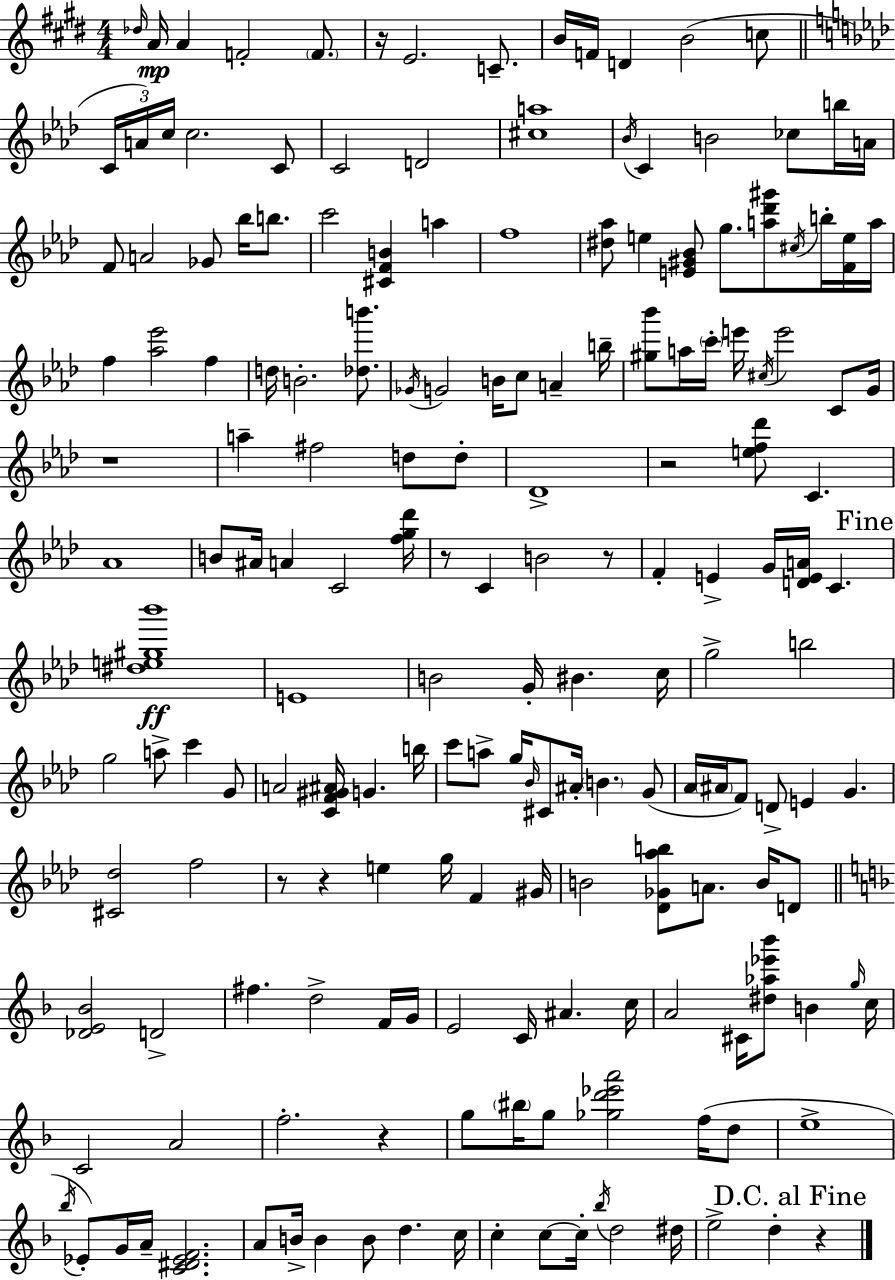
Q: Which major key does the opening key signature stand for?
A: E major